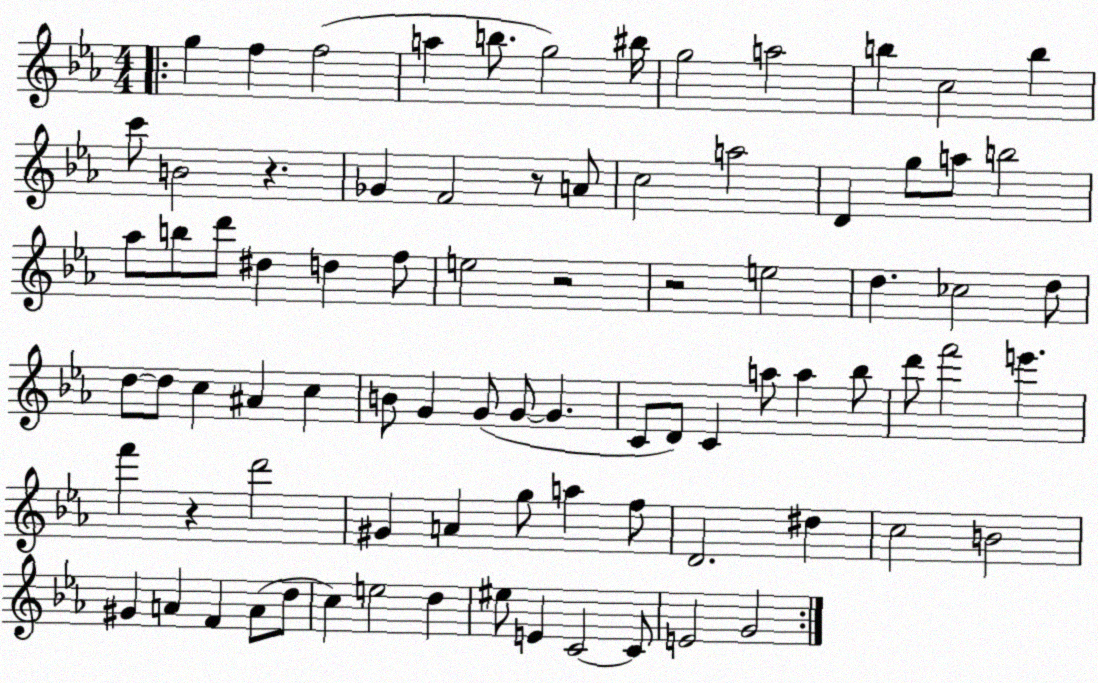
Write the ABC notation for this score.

X:1
T:
M:4/4
L:1/8
K:Eb
|: g2 f2 (f4 | =a2 =b3/2 g4) ^b/2 | g4 =a4 | =b2 c4 =b2 |
c' =B4 z3 | _G2 F4 z =A | c4 =a4 | D2 g =a =b4 |
a =b d' ^d2 =d2 f | =e4 z4 | z4 =e4 | d3 _c4 d |
d- d c2 ^A2 c2 | =B G2 (G G- G3 | C D) C2 =a =a2 b | d' f'4 =e'3 |
f'2 z2 d'4 | ^G2 =A2 =g =a2 f | D6 ^d2 | c4 =B4 |
^G2 =A2 F2 (=A d | c2) =e4 d2 | ^e =E2 C4- C | =E4 G4 :|